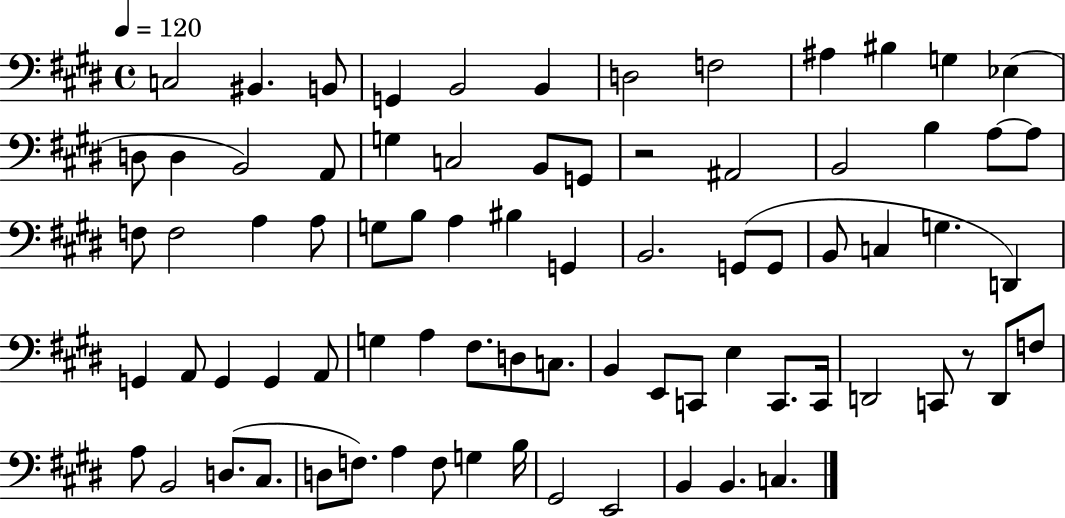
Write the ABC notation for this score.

X:1
T:
M:C
L:1/8
Q:1/4=120
K:E clef=bass
=C,4 ^B,,3 =B,, | =G,,2 B,,4 B,,2 | =D,4 =F,4 | ^A,2 ^B,2 =G,2 (_E,2 |
=D, =D,2 B,,4) A,, | =G,2 =C,4 B,, =G,, | z4 ^A,,4 | B,,4 B,2 A,- A, |
=F, =F,4 A,2 A, | =G, B, A,2 ^B,2 =G,,2 | B,,6 (=G,, =G,, | B,, =C,2 =G,3 =D,,2) |
=G,,2 A,, =G,,2 =G,,2 A,, | =G,2 A,2 F,3/2 =D, =C,3/2 | B,,2 E,, =C,, E,2 =C,,3/2 =C,,/2 | =D,,4 =C,, z =D,, =F, |
A, B,,4 (=D,3/2 C,3/2 | =D, =F,3/2) A,2 =F, =G,2 B,/2 | G,,4 E,,4 | B,,2 B,,3 =C,3 |]